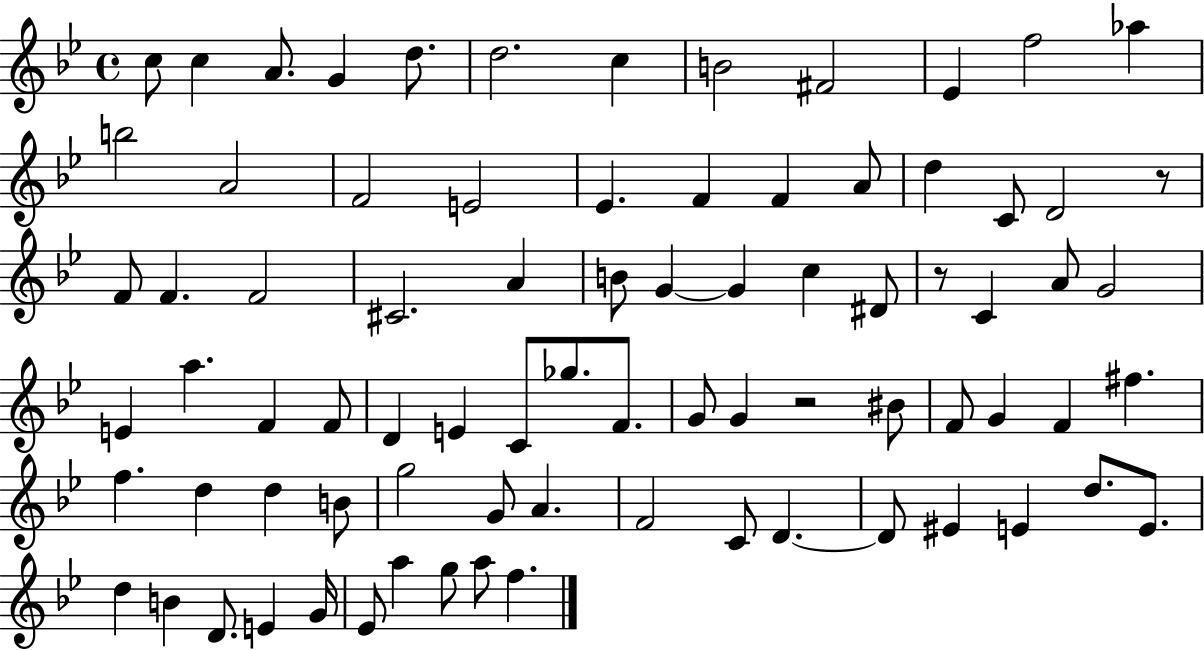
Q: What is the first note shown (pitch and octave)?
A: C5